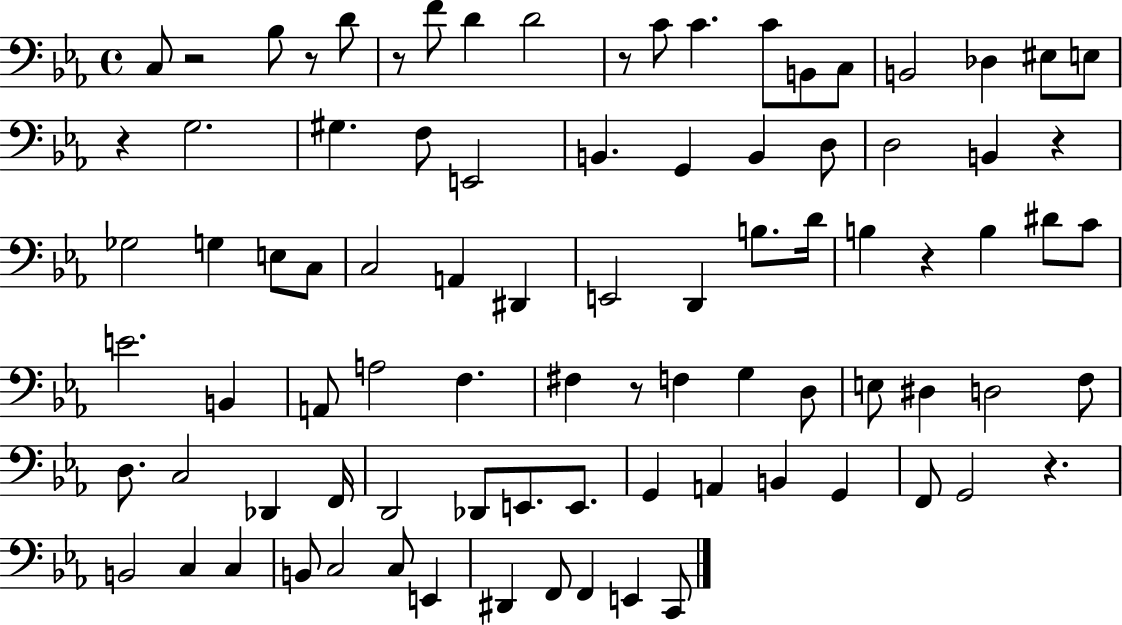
X:1
T:
M:C
L:1/8
K:Eb clef=bass
C, z4 B, z D | z F D2 D4 | z C C3 C =B,, C, | =B,,4 _D,2 ^E, =E, |
z2 G,6 | ^G,3 F, =E,,4 | =B,,3 G,,2 =B,,2 D, | D,4 =B,,2 z2 |
_G,4 =G,2 =E, C, | C,4 =A,,2 ^D,,2 | =E,,4 D,,2 =B,3/2 D/2 | =B,2 z2 =B,2 ^D C |
=E6 =B,,2 | =A,, =A,4 F,3 | ^F,2 z =F,2 G,2 D, | =E, ^D,2 =D,4 F, |
D,3/2 C,4 _D,,2 F,,/2 | D,,4 _D,, =E,,3/2 =E,,3/2 | G,,2 =A,,2 =B,,2 G,,2 | F,, G,,4 z3 |
=B,,4 C,2 C,2 | =B,, C,4 C, =E,,2 | ^D,,2 F,, F,,2 =E,,2 C,, |]